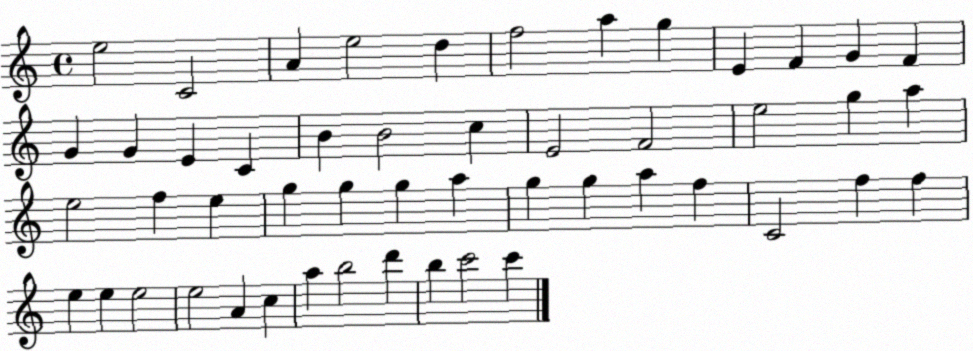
X:1
T:
M:C
L:1/8
K:C
e4 C4 | A2 e4 d2 | f4 a2 g2 | E2 F2 G2 F2 |
G2 G2 E2 C2 | B2 B4 c2 | E4 F4 | e4 g2 a2 |
e4 f2 e2 | g2 g2 g2 a2 | g2 g2 a2 f2 | C4 f2 f2 |
e2 e2 e4 | e4 A2 c2 | a2 b4 d'2 | b2 c'4 c'2 |]